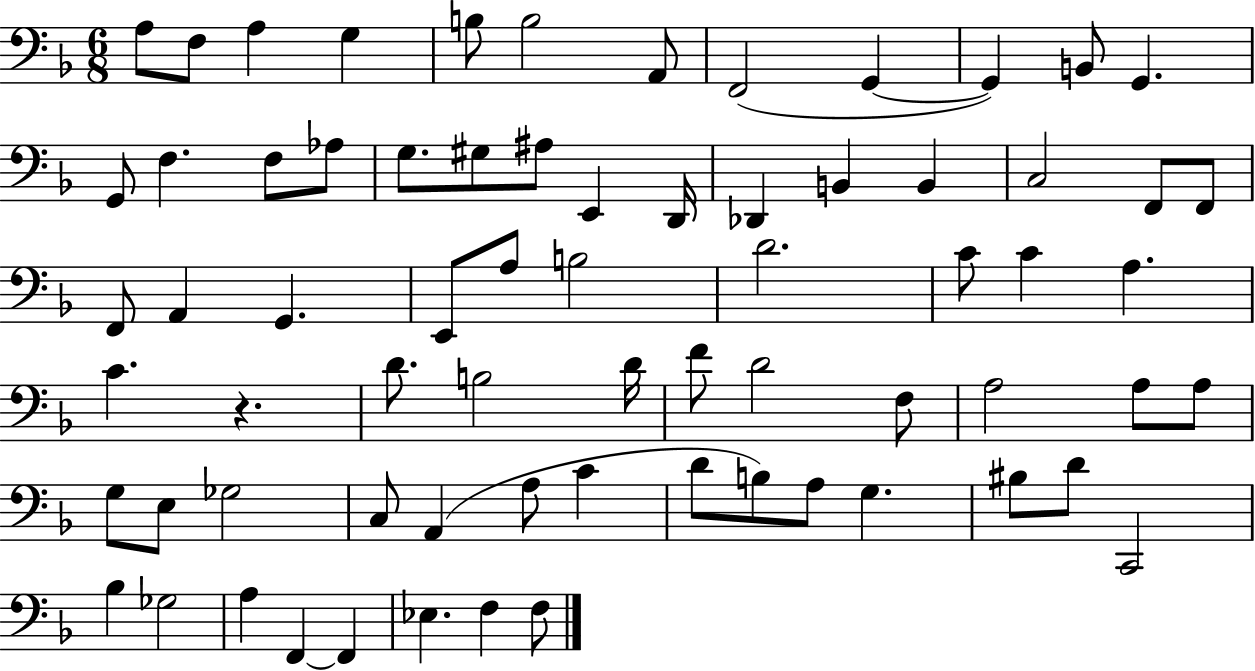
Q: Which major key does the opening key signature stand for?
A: F major